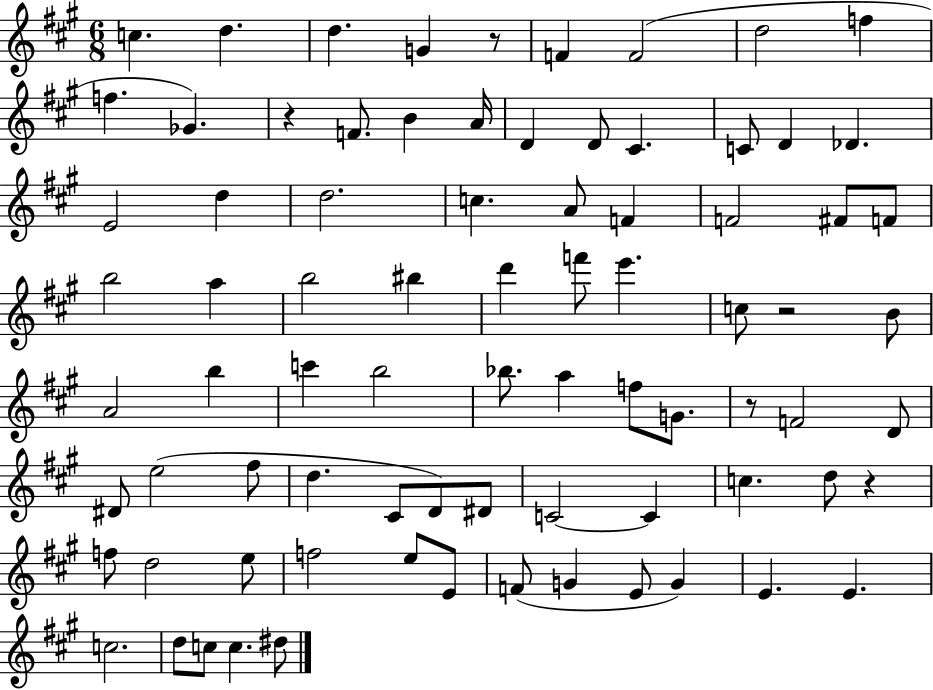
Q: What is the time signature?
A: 6/8